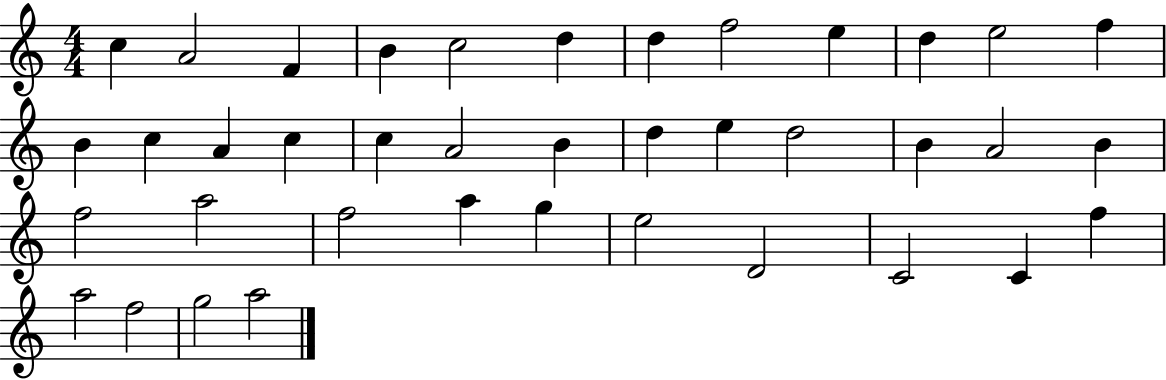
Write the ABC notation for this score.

X:1
T:
M:4/4
L:1/8
K:C
c2 A4 F2 | B2 c4 d2 | d2 f4 e2 | d2 e4 f2 |
B2 c2 A2 c2 | c2 A4 B2 | d2 e2 d4 | B2 A4 B2 |
f4 a4 | f4 a2 g2 | e4 D4 | C4 C2 f2 |
a4 f4 | g4 a4 |]